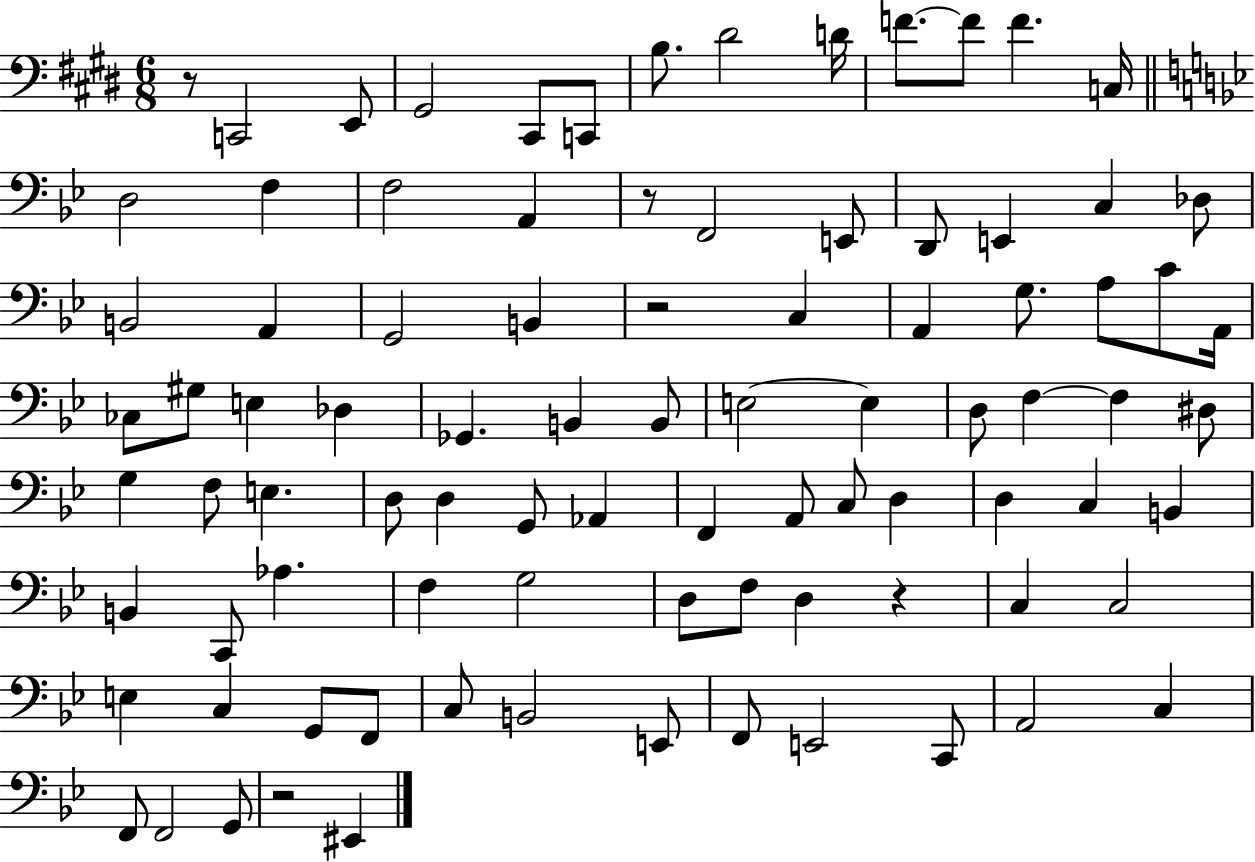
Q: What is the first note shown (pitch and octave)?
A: C2